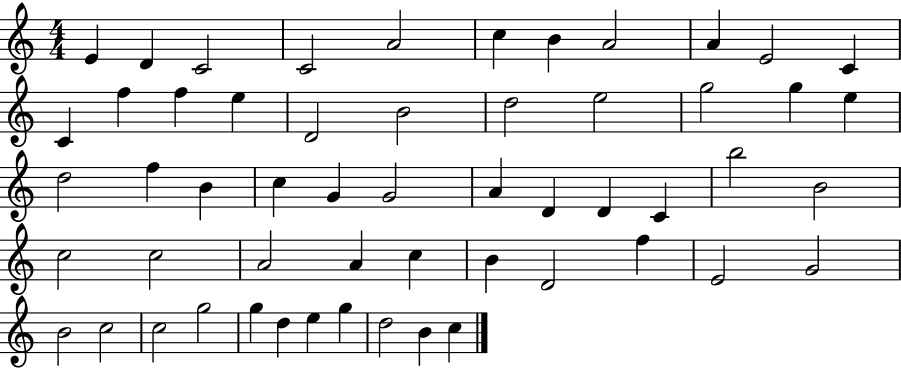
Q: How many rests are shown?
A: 0